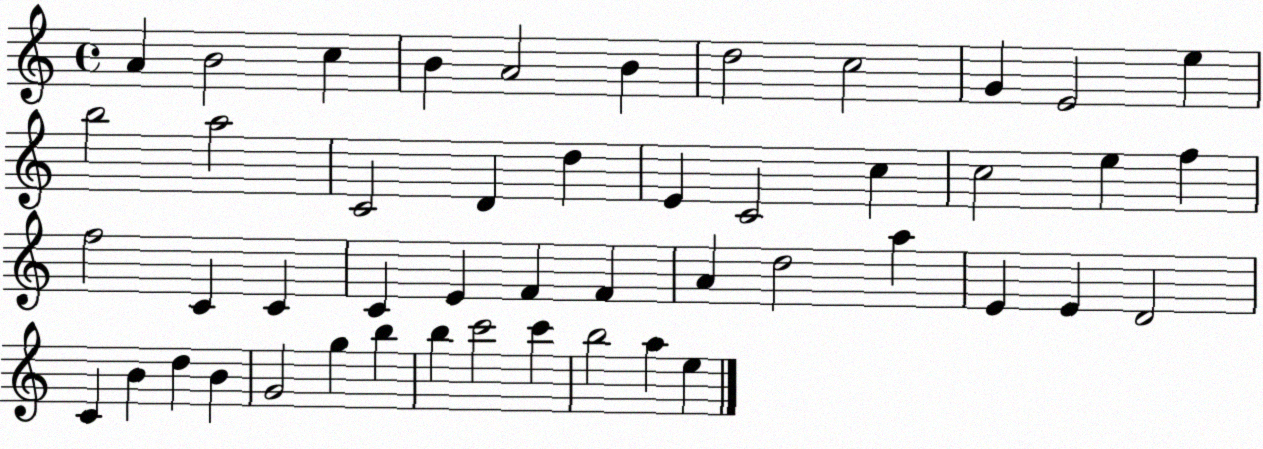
X:1
T:
M:C
L:1/8
K:C
A2 B4 c2 | B2 A4 B2 | d4 c4 | G2 E4 e2 |
b4 a4 | C4 D2 d2 | E2 C4 c2 | c4 e2 f2 |
f4 C2 C2 | C2 E2 F2 F2 | A2 d4 a2 | E2 E2 D4 |
C2 B2 d2 B2 | G4 g2 b2 | b2 c'4 c'2 | b4 a2 e2 |]